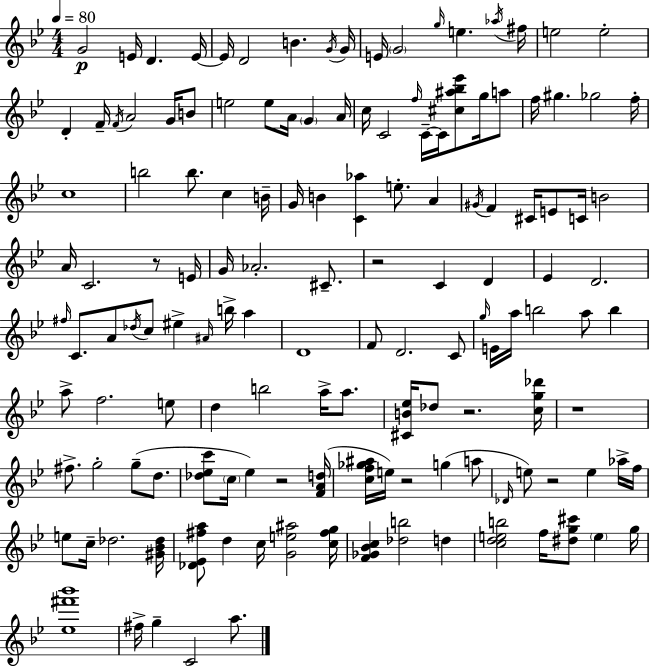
G4/h E4/s D4/q. E4/s E4/s D4/h B4/q. {G4/s} G4/s E4/s G4/h {G5/s} E5/q. {Ab5/s} F#5/s E5/h E5/h D4/q F4/s {F4/s} A4/h G4/s B4/e E5/h E5/e A4/s G4/q A4/s C5/s C4/h {F5/s} C4/s C4/s [C#5,A#5,Bb5,Eb6]/e G5/s A5/e F5/s G#5/q. Gb5/h F5/s C5/w B5/h B5/e. C5/q B4/s G4/s B4/q [C4,Ab5]/q E5/e. A4/q {G#4/s} F4/q C#4/s E4/e C4/s B4/h A4/s C4/h. R/e E4/s G4/s Ab4/h. C#4/e. R/h C4/q D4/q Eb4/q D4/h. {F#5/s} C4/e. A4/e {Db5/s} C5/e E#5/q {A#4/s} B5/s A5/q D4/w F4/e D4/h. C4/e {G5/s} E4/s A5/s B5/h A5/e B5/q A5/e F5/h. E5/e D5/q B5/h A5/s A5/e. [C#4,B4,Eb5]/s Db5/e R/h. [C5,G5,Db6]/s R/w F#5/e. G5/h G5/e D5/e. [Db5,Eb5,C6]/e C5/s Eb5/q R/h [F4,A4,D5]/s [C5,F5,Gb5,A#5]/s E5/s R/h G5/q A5/e {Db4/s} E5/e R/h E5/q Ab5/s F5/s E5/e C5/s Db5/h. [G#4,Bb4,Db5]/s [Db4,Eb4,F#5,A5]/e D5/q C5/s [G4,E5,A#5]/h [C5,F#5,G5]/s [F4,Gb4,Bb4,C5]/q [Db5,B5]/h D5/q [C5,D5,E5,B5]/h F5/s [D#5,G5,C#6]/e E5/q G5/s [Eb5,F#6,Bb6]/w F#5/s G5/q C4/h A5/e.